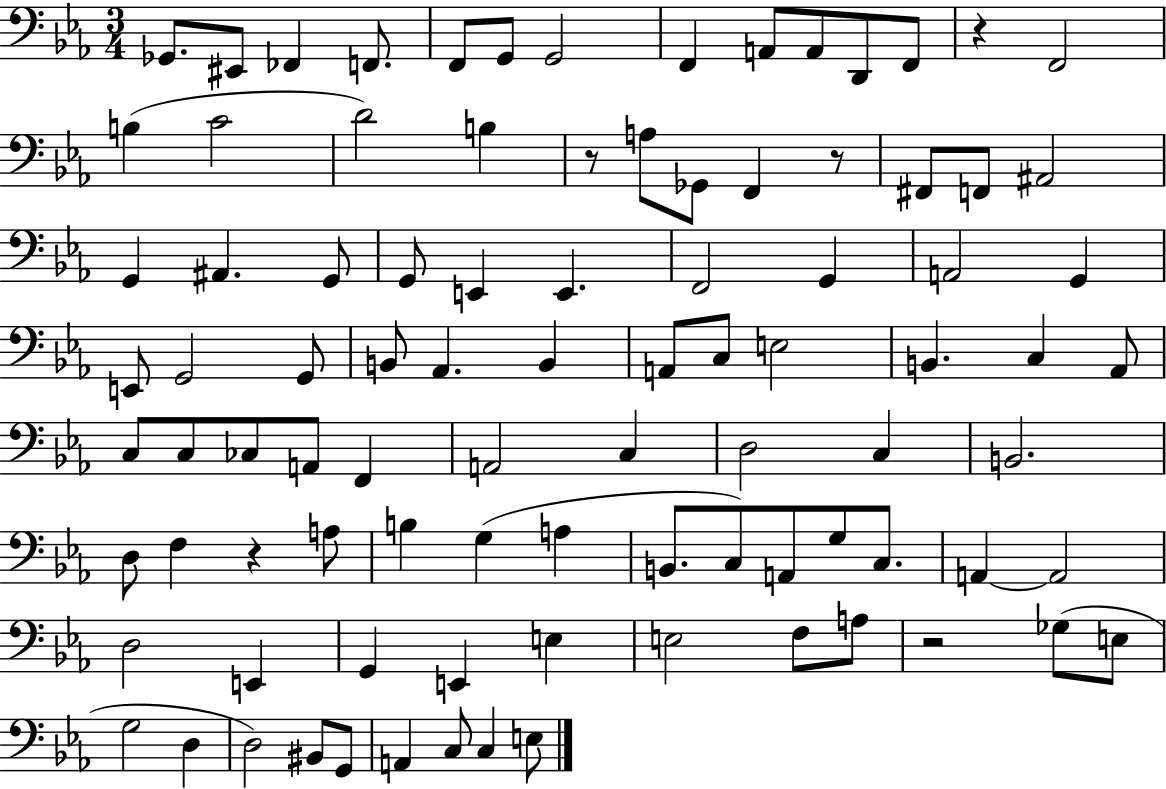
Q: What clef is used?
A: bass